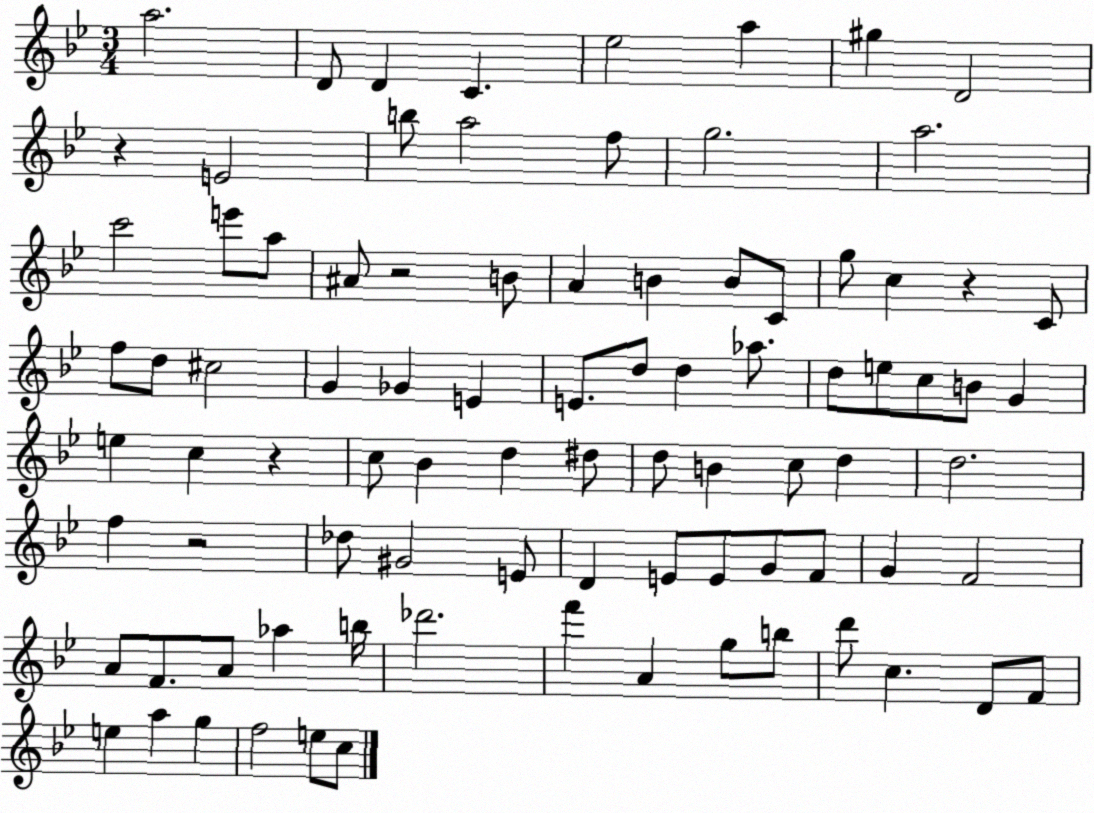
X:1
T:
M:3/4
L:1/8
K:Bb
a6 | D D2 C3 | e4 a2 | ^g2 D4 |
z2 =E4 | =b a4 f | g6 | a6 |
c'4 =e' a | ^A z4 =B | A2 =B2 =B C | g c2 z2 C |
f d ^c4 | G2 _G2 =E2 | =E3/2 d d2 _a3/2 | d =e c =B G2 |
=e2 c2 z2 | c B2 d2 ^d | d =B2 c d2 | d6 |
f2 z4 | _d ^G4 =E | D2 =E =E G F | G2 F4 |
A F3/2 A _a2 =b/2 | _d'6 | f'2 A2 g =b | d' c3 D F |
=e2 a2 g2 | f4 =e c |]